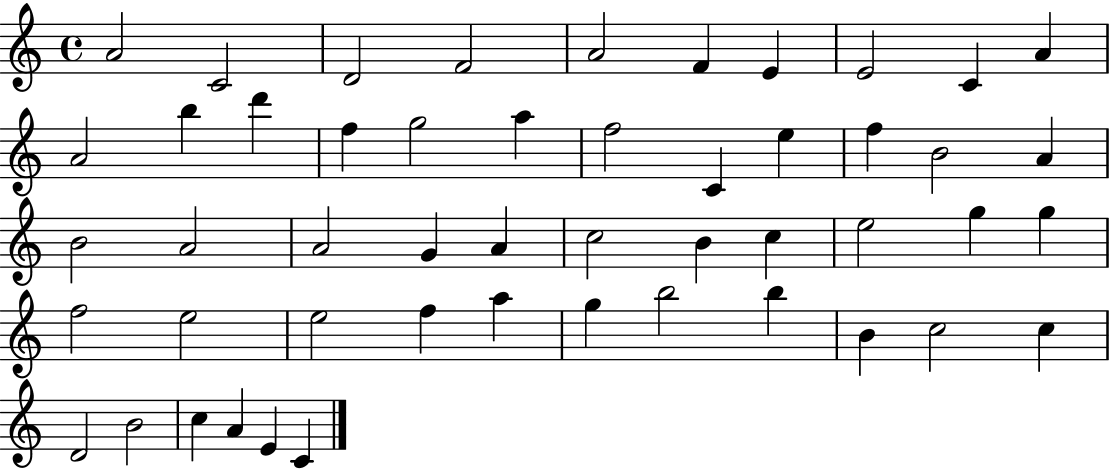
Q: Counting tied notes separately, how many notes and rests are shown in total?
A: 50